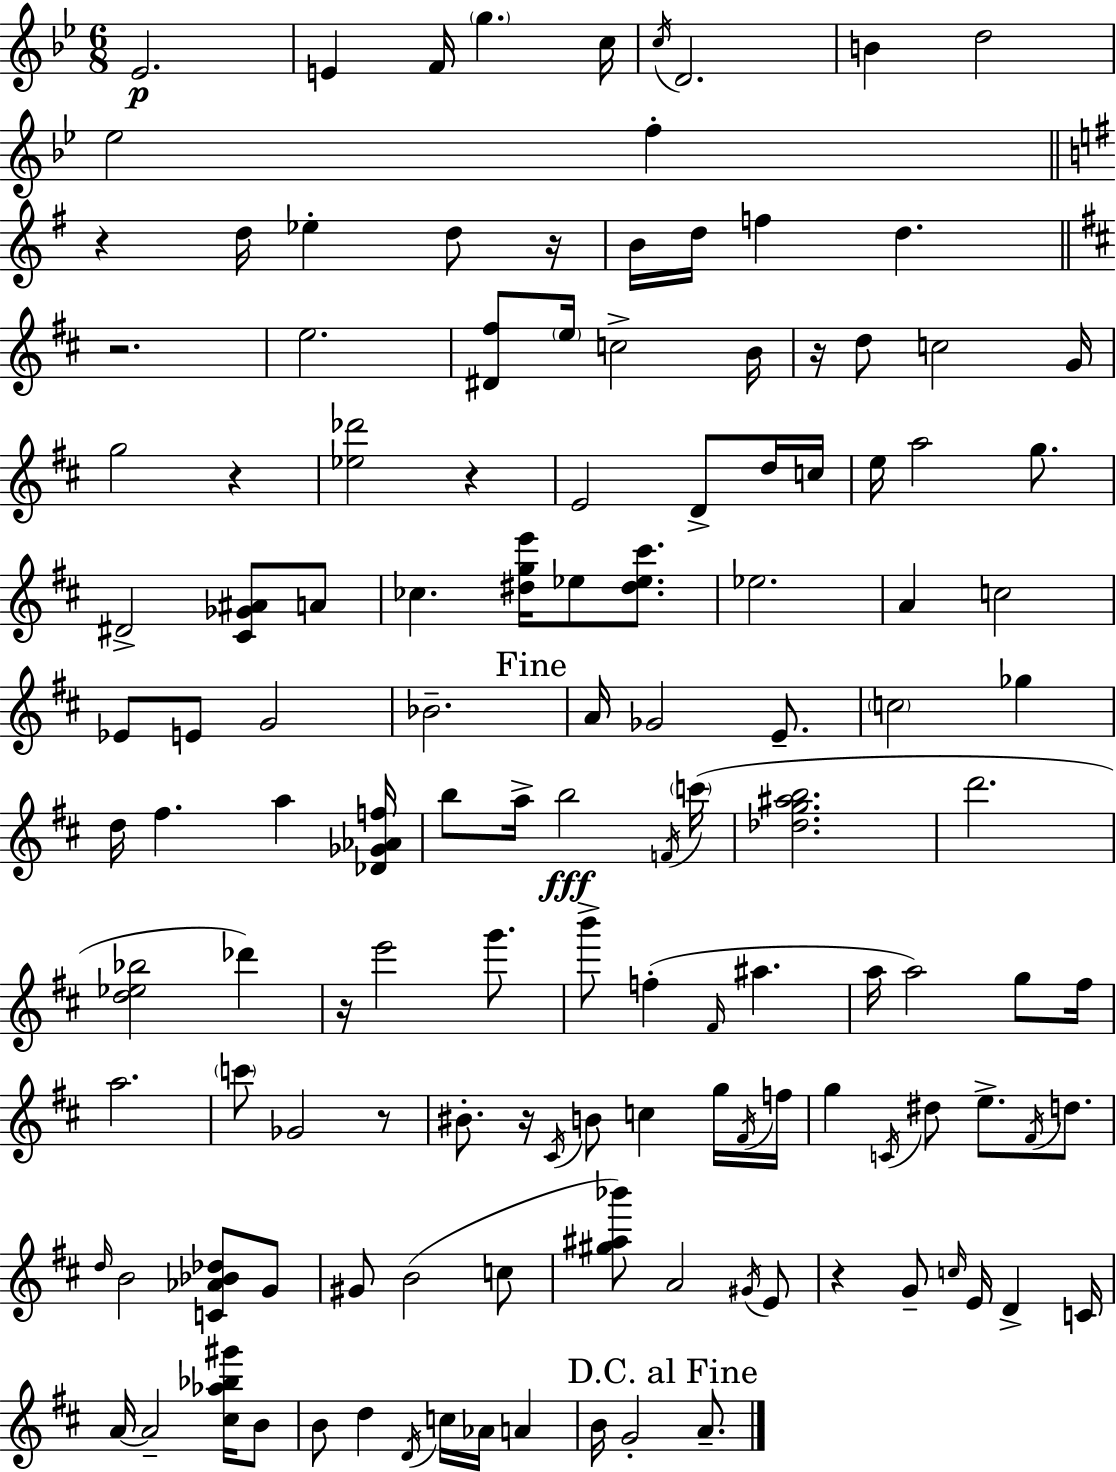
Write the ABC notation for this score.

X:1
T:
M:6/8
L:1/8
K:Gm
!p!E6 | =E2 F/2 g3 c/2 | {/c/2} D6 | =B2 d4 |
e4 .f2 ||
K:G
z2 d/2 ._e2 d z/2 | B/2 d/2 =f2 d3 ||
K:D
z6 | e6 | [^Df] e/2 !accent!=c4 B/2 | z/2 d =c4 G/2 |
g4 z2 | [_e_d']4 z2 | E4 !accent!D d/2 =c/2 | e/2 a4 g3/2 |
!accent!^D4 [C_G^A] =A | _c3 [^dge']/2 _e [^d_e^c']3/2 | _e6 | A2 =c4 |
_E =E G4 | !tenuto!_B6 "^Fine"| A/2 _G4 !tenuto!E3/2 | =c4 _g2 |
d/2 f3 a2 [_D_G_A=f]/2 | b !accent!a/2 !fff!b4 {/=F/2} (=c'/2 | [_dg^ab]6 | d'6 |
[d_e_b]4 _d'2) | z/2 e'4 g'3/2 | !accent!b' (.=f2 {^F/2} ^a3 | a/2 a4) g f/2 |
a6 | =c' _G4 z | .^B3/2 z/2 {/C/2} =B =c2 g/2 {/F/2} =f/2 | g2 {/=C/2} ^d !accent!e3/2 {/F/2} =d3/2 |
{d/2} B4 [=C_A_B_d] G | ^G (B4 =c | [^g^a_b']) =A4 {/^G/2} E | z2 !tenuto!G {=c/2} E/2 !accent!D2 =C/2 |
A/2- !tenuto!A4 [c_a_b^g']/2 =B | B d2 {/D/2} =c/2 _A/2 =A2 | B/2 .G4 !tenuto!A3/2 "^D.C. al Fine"|]